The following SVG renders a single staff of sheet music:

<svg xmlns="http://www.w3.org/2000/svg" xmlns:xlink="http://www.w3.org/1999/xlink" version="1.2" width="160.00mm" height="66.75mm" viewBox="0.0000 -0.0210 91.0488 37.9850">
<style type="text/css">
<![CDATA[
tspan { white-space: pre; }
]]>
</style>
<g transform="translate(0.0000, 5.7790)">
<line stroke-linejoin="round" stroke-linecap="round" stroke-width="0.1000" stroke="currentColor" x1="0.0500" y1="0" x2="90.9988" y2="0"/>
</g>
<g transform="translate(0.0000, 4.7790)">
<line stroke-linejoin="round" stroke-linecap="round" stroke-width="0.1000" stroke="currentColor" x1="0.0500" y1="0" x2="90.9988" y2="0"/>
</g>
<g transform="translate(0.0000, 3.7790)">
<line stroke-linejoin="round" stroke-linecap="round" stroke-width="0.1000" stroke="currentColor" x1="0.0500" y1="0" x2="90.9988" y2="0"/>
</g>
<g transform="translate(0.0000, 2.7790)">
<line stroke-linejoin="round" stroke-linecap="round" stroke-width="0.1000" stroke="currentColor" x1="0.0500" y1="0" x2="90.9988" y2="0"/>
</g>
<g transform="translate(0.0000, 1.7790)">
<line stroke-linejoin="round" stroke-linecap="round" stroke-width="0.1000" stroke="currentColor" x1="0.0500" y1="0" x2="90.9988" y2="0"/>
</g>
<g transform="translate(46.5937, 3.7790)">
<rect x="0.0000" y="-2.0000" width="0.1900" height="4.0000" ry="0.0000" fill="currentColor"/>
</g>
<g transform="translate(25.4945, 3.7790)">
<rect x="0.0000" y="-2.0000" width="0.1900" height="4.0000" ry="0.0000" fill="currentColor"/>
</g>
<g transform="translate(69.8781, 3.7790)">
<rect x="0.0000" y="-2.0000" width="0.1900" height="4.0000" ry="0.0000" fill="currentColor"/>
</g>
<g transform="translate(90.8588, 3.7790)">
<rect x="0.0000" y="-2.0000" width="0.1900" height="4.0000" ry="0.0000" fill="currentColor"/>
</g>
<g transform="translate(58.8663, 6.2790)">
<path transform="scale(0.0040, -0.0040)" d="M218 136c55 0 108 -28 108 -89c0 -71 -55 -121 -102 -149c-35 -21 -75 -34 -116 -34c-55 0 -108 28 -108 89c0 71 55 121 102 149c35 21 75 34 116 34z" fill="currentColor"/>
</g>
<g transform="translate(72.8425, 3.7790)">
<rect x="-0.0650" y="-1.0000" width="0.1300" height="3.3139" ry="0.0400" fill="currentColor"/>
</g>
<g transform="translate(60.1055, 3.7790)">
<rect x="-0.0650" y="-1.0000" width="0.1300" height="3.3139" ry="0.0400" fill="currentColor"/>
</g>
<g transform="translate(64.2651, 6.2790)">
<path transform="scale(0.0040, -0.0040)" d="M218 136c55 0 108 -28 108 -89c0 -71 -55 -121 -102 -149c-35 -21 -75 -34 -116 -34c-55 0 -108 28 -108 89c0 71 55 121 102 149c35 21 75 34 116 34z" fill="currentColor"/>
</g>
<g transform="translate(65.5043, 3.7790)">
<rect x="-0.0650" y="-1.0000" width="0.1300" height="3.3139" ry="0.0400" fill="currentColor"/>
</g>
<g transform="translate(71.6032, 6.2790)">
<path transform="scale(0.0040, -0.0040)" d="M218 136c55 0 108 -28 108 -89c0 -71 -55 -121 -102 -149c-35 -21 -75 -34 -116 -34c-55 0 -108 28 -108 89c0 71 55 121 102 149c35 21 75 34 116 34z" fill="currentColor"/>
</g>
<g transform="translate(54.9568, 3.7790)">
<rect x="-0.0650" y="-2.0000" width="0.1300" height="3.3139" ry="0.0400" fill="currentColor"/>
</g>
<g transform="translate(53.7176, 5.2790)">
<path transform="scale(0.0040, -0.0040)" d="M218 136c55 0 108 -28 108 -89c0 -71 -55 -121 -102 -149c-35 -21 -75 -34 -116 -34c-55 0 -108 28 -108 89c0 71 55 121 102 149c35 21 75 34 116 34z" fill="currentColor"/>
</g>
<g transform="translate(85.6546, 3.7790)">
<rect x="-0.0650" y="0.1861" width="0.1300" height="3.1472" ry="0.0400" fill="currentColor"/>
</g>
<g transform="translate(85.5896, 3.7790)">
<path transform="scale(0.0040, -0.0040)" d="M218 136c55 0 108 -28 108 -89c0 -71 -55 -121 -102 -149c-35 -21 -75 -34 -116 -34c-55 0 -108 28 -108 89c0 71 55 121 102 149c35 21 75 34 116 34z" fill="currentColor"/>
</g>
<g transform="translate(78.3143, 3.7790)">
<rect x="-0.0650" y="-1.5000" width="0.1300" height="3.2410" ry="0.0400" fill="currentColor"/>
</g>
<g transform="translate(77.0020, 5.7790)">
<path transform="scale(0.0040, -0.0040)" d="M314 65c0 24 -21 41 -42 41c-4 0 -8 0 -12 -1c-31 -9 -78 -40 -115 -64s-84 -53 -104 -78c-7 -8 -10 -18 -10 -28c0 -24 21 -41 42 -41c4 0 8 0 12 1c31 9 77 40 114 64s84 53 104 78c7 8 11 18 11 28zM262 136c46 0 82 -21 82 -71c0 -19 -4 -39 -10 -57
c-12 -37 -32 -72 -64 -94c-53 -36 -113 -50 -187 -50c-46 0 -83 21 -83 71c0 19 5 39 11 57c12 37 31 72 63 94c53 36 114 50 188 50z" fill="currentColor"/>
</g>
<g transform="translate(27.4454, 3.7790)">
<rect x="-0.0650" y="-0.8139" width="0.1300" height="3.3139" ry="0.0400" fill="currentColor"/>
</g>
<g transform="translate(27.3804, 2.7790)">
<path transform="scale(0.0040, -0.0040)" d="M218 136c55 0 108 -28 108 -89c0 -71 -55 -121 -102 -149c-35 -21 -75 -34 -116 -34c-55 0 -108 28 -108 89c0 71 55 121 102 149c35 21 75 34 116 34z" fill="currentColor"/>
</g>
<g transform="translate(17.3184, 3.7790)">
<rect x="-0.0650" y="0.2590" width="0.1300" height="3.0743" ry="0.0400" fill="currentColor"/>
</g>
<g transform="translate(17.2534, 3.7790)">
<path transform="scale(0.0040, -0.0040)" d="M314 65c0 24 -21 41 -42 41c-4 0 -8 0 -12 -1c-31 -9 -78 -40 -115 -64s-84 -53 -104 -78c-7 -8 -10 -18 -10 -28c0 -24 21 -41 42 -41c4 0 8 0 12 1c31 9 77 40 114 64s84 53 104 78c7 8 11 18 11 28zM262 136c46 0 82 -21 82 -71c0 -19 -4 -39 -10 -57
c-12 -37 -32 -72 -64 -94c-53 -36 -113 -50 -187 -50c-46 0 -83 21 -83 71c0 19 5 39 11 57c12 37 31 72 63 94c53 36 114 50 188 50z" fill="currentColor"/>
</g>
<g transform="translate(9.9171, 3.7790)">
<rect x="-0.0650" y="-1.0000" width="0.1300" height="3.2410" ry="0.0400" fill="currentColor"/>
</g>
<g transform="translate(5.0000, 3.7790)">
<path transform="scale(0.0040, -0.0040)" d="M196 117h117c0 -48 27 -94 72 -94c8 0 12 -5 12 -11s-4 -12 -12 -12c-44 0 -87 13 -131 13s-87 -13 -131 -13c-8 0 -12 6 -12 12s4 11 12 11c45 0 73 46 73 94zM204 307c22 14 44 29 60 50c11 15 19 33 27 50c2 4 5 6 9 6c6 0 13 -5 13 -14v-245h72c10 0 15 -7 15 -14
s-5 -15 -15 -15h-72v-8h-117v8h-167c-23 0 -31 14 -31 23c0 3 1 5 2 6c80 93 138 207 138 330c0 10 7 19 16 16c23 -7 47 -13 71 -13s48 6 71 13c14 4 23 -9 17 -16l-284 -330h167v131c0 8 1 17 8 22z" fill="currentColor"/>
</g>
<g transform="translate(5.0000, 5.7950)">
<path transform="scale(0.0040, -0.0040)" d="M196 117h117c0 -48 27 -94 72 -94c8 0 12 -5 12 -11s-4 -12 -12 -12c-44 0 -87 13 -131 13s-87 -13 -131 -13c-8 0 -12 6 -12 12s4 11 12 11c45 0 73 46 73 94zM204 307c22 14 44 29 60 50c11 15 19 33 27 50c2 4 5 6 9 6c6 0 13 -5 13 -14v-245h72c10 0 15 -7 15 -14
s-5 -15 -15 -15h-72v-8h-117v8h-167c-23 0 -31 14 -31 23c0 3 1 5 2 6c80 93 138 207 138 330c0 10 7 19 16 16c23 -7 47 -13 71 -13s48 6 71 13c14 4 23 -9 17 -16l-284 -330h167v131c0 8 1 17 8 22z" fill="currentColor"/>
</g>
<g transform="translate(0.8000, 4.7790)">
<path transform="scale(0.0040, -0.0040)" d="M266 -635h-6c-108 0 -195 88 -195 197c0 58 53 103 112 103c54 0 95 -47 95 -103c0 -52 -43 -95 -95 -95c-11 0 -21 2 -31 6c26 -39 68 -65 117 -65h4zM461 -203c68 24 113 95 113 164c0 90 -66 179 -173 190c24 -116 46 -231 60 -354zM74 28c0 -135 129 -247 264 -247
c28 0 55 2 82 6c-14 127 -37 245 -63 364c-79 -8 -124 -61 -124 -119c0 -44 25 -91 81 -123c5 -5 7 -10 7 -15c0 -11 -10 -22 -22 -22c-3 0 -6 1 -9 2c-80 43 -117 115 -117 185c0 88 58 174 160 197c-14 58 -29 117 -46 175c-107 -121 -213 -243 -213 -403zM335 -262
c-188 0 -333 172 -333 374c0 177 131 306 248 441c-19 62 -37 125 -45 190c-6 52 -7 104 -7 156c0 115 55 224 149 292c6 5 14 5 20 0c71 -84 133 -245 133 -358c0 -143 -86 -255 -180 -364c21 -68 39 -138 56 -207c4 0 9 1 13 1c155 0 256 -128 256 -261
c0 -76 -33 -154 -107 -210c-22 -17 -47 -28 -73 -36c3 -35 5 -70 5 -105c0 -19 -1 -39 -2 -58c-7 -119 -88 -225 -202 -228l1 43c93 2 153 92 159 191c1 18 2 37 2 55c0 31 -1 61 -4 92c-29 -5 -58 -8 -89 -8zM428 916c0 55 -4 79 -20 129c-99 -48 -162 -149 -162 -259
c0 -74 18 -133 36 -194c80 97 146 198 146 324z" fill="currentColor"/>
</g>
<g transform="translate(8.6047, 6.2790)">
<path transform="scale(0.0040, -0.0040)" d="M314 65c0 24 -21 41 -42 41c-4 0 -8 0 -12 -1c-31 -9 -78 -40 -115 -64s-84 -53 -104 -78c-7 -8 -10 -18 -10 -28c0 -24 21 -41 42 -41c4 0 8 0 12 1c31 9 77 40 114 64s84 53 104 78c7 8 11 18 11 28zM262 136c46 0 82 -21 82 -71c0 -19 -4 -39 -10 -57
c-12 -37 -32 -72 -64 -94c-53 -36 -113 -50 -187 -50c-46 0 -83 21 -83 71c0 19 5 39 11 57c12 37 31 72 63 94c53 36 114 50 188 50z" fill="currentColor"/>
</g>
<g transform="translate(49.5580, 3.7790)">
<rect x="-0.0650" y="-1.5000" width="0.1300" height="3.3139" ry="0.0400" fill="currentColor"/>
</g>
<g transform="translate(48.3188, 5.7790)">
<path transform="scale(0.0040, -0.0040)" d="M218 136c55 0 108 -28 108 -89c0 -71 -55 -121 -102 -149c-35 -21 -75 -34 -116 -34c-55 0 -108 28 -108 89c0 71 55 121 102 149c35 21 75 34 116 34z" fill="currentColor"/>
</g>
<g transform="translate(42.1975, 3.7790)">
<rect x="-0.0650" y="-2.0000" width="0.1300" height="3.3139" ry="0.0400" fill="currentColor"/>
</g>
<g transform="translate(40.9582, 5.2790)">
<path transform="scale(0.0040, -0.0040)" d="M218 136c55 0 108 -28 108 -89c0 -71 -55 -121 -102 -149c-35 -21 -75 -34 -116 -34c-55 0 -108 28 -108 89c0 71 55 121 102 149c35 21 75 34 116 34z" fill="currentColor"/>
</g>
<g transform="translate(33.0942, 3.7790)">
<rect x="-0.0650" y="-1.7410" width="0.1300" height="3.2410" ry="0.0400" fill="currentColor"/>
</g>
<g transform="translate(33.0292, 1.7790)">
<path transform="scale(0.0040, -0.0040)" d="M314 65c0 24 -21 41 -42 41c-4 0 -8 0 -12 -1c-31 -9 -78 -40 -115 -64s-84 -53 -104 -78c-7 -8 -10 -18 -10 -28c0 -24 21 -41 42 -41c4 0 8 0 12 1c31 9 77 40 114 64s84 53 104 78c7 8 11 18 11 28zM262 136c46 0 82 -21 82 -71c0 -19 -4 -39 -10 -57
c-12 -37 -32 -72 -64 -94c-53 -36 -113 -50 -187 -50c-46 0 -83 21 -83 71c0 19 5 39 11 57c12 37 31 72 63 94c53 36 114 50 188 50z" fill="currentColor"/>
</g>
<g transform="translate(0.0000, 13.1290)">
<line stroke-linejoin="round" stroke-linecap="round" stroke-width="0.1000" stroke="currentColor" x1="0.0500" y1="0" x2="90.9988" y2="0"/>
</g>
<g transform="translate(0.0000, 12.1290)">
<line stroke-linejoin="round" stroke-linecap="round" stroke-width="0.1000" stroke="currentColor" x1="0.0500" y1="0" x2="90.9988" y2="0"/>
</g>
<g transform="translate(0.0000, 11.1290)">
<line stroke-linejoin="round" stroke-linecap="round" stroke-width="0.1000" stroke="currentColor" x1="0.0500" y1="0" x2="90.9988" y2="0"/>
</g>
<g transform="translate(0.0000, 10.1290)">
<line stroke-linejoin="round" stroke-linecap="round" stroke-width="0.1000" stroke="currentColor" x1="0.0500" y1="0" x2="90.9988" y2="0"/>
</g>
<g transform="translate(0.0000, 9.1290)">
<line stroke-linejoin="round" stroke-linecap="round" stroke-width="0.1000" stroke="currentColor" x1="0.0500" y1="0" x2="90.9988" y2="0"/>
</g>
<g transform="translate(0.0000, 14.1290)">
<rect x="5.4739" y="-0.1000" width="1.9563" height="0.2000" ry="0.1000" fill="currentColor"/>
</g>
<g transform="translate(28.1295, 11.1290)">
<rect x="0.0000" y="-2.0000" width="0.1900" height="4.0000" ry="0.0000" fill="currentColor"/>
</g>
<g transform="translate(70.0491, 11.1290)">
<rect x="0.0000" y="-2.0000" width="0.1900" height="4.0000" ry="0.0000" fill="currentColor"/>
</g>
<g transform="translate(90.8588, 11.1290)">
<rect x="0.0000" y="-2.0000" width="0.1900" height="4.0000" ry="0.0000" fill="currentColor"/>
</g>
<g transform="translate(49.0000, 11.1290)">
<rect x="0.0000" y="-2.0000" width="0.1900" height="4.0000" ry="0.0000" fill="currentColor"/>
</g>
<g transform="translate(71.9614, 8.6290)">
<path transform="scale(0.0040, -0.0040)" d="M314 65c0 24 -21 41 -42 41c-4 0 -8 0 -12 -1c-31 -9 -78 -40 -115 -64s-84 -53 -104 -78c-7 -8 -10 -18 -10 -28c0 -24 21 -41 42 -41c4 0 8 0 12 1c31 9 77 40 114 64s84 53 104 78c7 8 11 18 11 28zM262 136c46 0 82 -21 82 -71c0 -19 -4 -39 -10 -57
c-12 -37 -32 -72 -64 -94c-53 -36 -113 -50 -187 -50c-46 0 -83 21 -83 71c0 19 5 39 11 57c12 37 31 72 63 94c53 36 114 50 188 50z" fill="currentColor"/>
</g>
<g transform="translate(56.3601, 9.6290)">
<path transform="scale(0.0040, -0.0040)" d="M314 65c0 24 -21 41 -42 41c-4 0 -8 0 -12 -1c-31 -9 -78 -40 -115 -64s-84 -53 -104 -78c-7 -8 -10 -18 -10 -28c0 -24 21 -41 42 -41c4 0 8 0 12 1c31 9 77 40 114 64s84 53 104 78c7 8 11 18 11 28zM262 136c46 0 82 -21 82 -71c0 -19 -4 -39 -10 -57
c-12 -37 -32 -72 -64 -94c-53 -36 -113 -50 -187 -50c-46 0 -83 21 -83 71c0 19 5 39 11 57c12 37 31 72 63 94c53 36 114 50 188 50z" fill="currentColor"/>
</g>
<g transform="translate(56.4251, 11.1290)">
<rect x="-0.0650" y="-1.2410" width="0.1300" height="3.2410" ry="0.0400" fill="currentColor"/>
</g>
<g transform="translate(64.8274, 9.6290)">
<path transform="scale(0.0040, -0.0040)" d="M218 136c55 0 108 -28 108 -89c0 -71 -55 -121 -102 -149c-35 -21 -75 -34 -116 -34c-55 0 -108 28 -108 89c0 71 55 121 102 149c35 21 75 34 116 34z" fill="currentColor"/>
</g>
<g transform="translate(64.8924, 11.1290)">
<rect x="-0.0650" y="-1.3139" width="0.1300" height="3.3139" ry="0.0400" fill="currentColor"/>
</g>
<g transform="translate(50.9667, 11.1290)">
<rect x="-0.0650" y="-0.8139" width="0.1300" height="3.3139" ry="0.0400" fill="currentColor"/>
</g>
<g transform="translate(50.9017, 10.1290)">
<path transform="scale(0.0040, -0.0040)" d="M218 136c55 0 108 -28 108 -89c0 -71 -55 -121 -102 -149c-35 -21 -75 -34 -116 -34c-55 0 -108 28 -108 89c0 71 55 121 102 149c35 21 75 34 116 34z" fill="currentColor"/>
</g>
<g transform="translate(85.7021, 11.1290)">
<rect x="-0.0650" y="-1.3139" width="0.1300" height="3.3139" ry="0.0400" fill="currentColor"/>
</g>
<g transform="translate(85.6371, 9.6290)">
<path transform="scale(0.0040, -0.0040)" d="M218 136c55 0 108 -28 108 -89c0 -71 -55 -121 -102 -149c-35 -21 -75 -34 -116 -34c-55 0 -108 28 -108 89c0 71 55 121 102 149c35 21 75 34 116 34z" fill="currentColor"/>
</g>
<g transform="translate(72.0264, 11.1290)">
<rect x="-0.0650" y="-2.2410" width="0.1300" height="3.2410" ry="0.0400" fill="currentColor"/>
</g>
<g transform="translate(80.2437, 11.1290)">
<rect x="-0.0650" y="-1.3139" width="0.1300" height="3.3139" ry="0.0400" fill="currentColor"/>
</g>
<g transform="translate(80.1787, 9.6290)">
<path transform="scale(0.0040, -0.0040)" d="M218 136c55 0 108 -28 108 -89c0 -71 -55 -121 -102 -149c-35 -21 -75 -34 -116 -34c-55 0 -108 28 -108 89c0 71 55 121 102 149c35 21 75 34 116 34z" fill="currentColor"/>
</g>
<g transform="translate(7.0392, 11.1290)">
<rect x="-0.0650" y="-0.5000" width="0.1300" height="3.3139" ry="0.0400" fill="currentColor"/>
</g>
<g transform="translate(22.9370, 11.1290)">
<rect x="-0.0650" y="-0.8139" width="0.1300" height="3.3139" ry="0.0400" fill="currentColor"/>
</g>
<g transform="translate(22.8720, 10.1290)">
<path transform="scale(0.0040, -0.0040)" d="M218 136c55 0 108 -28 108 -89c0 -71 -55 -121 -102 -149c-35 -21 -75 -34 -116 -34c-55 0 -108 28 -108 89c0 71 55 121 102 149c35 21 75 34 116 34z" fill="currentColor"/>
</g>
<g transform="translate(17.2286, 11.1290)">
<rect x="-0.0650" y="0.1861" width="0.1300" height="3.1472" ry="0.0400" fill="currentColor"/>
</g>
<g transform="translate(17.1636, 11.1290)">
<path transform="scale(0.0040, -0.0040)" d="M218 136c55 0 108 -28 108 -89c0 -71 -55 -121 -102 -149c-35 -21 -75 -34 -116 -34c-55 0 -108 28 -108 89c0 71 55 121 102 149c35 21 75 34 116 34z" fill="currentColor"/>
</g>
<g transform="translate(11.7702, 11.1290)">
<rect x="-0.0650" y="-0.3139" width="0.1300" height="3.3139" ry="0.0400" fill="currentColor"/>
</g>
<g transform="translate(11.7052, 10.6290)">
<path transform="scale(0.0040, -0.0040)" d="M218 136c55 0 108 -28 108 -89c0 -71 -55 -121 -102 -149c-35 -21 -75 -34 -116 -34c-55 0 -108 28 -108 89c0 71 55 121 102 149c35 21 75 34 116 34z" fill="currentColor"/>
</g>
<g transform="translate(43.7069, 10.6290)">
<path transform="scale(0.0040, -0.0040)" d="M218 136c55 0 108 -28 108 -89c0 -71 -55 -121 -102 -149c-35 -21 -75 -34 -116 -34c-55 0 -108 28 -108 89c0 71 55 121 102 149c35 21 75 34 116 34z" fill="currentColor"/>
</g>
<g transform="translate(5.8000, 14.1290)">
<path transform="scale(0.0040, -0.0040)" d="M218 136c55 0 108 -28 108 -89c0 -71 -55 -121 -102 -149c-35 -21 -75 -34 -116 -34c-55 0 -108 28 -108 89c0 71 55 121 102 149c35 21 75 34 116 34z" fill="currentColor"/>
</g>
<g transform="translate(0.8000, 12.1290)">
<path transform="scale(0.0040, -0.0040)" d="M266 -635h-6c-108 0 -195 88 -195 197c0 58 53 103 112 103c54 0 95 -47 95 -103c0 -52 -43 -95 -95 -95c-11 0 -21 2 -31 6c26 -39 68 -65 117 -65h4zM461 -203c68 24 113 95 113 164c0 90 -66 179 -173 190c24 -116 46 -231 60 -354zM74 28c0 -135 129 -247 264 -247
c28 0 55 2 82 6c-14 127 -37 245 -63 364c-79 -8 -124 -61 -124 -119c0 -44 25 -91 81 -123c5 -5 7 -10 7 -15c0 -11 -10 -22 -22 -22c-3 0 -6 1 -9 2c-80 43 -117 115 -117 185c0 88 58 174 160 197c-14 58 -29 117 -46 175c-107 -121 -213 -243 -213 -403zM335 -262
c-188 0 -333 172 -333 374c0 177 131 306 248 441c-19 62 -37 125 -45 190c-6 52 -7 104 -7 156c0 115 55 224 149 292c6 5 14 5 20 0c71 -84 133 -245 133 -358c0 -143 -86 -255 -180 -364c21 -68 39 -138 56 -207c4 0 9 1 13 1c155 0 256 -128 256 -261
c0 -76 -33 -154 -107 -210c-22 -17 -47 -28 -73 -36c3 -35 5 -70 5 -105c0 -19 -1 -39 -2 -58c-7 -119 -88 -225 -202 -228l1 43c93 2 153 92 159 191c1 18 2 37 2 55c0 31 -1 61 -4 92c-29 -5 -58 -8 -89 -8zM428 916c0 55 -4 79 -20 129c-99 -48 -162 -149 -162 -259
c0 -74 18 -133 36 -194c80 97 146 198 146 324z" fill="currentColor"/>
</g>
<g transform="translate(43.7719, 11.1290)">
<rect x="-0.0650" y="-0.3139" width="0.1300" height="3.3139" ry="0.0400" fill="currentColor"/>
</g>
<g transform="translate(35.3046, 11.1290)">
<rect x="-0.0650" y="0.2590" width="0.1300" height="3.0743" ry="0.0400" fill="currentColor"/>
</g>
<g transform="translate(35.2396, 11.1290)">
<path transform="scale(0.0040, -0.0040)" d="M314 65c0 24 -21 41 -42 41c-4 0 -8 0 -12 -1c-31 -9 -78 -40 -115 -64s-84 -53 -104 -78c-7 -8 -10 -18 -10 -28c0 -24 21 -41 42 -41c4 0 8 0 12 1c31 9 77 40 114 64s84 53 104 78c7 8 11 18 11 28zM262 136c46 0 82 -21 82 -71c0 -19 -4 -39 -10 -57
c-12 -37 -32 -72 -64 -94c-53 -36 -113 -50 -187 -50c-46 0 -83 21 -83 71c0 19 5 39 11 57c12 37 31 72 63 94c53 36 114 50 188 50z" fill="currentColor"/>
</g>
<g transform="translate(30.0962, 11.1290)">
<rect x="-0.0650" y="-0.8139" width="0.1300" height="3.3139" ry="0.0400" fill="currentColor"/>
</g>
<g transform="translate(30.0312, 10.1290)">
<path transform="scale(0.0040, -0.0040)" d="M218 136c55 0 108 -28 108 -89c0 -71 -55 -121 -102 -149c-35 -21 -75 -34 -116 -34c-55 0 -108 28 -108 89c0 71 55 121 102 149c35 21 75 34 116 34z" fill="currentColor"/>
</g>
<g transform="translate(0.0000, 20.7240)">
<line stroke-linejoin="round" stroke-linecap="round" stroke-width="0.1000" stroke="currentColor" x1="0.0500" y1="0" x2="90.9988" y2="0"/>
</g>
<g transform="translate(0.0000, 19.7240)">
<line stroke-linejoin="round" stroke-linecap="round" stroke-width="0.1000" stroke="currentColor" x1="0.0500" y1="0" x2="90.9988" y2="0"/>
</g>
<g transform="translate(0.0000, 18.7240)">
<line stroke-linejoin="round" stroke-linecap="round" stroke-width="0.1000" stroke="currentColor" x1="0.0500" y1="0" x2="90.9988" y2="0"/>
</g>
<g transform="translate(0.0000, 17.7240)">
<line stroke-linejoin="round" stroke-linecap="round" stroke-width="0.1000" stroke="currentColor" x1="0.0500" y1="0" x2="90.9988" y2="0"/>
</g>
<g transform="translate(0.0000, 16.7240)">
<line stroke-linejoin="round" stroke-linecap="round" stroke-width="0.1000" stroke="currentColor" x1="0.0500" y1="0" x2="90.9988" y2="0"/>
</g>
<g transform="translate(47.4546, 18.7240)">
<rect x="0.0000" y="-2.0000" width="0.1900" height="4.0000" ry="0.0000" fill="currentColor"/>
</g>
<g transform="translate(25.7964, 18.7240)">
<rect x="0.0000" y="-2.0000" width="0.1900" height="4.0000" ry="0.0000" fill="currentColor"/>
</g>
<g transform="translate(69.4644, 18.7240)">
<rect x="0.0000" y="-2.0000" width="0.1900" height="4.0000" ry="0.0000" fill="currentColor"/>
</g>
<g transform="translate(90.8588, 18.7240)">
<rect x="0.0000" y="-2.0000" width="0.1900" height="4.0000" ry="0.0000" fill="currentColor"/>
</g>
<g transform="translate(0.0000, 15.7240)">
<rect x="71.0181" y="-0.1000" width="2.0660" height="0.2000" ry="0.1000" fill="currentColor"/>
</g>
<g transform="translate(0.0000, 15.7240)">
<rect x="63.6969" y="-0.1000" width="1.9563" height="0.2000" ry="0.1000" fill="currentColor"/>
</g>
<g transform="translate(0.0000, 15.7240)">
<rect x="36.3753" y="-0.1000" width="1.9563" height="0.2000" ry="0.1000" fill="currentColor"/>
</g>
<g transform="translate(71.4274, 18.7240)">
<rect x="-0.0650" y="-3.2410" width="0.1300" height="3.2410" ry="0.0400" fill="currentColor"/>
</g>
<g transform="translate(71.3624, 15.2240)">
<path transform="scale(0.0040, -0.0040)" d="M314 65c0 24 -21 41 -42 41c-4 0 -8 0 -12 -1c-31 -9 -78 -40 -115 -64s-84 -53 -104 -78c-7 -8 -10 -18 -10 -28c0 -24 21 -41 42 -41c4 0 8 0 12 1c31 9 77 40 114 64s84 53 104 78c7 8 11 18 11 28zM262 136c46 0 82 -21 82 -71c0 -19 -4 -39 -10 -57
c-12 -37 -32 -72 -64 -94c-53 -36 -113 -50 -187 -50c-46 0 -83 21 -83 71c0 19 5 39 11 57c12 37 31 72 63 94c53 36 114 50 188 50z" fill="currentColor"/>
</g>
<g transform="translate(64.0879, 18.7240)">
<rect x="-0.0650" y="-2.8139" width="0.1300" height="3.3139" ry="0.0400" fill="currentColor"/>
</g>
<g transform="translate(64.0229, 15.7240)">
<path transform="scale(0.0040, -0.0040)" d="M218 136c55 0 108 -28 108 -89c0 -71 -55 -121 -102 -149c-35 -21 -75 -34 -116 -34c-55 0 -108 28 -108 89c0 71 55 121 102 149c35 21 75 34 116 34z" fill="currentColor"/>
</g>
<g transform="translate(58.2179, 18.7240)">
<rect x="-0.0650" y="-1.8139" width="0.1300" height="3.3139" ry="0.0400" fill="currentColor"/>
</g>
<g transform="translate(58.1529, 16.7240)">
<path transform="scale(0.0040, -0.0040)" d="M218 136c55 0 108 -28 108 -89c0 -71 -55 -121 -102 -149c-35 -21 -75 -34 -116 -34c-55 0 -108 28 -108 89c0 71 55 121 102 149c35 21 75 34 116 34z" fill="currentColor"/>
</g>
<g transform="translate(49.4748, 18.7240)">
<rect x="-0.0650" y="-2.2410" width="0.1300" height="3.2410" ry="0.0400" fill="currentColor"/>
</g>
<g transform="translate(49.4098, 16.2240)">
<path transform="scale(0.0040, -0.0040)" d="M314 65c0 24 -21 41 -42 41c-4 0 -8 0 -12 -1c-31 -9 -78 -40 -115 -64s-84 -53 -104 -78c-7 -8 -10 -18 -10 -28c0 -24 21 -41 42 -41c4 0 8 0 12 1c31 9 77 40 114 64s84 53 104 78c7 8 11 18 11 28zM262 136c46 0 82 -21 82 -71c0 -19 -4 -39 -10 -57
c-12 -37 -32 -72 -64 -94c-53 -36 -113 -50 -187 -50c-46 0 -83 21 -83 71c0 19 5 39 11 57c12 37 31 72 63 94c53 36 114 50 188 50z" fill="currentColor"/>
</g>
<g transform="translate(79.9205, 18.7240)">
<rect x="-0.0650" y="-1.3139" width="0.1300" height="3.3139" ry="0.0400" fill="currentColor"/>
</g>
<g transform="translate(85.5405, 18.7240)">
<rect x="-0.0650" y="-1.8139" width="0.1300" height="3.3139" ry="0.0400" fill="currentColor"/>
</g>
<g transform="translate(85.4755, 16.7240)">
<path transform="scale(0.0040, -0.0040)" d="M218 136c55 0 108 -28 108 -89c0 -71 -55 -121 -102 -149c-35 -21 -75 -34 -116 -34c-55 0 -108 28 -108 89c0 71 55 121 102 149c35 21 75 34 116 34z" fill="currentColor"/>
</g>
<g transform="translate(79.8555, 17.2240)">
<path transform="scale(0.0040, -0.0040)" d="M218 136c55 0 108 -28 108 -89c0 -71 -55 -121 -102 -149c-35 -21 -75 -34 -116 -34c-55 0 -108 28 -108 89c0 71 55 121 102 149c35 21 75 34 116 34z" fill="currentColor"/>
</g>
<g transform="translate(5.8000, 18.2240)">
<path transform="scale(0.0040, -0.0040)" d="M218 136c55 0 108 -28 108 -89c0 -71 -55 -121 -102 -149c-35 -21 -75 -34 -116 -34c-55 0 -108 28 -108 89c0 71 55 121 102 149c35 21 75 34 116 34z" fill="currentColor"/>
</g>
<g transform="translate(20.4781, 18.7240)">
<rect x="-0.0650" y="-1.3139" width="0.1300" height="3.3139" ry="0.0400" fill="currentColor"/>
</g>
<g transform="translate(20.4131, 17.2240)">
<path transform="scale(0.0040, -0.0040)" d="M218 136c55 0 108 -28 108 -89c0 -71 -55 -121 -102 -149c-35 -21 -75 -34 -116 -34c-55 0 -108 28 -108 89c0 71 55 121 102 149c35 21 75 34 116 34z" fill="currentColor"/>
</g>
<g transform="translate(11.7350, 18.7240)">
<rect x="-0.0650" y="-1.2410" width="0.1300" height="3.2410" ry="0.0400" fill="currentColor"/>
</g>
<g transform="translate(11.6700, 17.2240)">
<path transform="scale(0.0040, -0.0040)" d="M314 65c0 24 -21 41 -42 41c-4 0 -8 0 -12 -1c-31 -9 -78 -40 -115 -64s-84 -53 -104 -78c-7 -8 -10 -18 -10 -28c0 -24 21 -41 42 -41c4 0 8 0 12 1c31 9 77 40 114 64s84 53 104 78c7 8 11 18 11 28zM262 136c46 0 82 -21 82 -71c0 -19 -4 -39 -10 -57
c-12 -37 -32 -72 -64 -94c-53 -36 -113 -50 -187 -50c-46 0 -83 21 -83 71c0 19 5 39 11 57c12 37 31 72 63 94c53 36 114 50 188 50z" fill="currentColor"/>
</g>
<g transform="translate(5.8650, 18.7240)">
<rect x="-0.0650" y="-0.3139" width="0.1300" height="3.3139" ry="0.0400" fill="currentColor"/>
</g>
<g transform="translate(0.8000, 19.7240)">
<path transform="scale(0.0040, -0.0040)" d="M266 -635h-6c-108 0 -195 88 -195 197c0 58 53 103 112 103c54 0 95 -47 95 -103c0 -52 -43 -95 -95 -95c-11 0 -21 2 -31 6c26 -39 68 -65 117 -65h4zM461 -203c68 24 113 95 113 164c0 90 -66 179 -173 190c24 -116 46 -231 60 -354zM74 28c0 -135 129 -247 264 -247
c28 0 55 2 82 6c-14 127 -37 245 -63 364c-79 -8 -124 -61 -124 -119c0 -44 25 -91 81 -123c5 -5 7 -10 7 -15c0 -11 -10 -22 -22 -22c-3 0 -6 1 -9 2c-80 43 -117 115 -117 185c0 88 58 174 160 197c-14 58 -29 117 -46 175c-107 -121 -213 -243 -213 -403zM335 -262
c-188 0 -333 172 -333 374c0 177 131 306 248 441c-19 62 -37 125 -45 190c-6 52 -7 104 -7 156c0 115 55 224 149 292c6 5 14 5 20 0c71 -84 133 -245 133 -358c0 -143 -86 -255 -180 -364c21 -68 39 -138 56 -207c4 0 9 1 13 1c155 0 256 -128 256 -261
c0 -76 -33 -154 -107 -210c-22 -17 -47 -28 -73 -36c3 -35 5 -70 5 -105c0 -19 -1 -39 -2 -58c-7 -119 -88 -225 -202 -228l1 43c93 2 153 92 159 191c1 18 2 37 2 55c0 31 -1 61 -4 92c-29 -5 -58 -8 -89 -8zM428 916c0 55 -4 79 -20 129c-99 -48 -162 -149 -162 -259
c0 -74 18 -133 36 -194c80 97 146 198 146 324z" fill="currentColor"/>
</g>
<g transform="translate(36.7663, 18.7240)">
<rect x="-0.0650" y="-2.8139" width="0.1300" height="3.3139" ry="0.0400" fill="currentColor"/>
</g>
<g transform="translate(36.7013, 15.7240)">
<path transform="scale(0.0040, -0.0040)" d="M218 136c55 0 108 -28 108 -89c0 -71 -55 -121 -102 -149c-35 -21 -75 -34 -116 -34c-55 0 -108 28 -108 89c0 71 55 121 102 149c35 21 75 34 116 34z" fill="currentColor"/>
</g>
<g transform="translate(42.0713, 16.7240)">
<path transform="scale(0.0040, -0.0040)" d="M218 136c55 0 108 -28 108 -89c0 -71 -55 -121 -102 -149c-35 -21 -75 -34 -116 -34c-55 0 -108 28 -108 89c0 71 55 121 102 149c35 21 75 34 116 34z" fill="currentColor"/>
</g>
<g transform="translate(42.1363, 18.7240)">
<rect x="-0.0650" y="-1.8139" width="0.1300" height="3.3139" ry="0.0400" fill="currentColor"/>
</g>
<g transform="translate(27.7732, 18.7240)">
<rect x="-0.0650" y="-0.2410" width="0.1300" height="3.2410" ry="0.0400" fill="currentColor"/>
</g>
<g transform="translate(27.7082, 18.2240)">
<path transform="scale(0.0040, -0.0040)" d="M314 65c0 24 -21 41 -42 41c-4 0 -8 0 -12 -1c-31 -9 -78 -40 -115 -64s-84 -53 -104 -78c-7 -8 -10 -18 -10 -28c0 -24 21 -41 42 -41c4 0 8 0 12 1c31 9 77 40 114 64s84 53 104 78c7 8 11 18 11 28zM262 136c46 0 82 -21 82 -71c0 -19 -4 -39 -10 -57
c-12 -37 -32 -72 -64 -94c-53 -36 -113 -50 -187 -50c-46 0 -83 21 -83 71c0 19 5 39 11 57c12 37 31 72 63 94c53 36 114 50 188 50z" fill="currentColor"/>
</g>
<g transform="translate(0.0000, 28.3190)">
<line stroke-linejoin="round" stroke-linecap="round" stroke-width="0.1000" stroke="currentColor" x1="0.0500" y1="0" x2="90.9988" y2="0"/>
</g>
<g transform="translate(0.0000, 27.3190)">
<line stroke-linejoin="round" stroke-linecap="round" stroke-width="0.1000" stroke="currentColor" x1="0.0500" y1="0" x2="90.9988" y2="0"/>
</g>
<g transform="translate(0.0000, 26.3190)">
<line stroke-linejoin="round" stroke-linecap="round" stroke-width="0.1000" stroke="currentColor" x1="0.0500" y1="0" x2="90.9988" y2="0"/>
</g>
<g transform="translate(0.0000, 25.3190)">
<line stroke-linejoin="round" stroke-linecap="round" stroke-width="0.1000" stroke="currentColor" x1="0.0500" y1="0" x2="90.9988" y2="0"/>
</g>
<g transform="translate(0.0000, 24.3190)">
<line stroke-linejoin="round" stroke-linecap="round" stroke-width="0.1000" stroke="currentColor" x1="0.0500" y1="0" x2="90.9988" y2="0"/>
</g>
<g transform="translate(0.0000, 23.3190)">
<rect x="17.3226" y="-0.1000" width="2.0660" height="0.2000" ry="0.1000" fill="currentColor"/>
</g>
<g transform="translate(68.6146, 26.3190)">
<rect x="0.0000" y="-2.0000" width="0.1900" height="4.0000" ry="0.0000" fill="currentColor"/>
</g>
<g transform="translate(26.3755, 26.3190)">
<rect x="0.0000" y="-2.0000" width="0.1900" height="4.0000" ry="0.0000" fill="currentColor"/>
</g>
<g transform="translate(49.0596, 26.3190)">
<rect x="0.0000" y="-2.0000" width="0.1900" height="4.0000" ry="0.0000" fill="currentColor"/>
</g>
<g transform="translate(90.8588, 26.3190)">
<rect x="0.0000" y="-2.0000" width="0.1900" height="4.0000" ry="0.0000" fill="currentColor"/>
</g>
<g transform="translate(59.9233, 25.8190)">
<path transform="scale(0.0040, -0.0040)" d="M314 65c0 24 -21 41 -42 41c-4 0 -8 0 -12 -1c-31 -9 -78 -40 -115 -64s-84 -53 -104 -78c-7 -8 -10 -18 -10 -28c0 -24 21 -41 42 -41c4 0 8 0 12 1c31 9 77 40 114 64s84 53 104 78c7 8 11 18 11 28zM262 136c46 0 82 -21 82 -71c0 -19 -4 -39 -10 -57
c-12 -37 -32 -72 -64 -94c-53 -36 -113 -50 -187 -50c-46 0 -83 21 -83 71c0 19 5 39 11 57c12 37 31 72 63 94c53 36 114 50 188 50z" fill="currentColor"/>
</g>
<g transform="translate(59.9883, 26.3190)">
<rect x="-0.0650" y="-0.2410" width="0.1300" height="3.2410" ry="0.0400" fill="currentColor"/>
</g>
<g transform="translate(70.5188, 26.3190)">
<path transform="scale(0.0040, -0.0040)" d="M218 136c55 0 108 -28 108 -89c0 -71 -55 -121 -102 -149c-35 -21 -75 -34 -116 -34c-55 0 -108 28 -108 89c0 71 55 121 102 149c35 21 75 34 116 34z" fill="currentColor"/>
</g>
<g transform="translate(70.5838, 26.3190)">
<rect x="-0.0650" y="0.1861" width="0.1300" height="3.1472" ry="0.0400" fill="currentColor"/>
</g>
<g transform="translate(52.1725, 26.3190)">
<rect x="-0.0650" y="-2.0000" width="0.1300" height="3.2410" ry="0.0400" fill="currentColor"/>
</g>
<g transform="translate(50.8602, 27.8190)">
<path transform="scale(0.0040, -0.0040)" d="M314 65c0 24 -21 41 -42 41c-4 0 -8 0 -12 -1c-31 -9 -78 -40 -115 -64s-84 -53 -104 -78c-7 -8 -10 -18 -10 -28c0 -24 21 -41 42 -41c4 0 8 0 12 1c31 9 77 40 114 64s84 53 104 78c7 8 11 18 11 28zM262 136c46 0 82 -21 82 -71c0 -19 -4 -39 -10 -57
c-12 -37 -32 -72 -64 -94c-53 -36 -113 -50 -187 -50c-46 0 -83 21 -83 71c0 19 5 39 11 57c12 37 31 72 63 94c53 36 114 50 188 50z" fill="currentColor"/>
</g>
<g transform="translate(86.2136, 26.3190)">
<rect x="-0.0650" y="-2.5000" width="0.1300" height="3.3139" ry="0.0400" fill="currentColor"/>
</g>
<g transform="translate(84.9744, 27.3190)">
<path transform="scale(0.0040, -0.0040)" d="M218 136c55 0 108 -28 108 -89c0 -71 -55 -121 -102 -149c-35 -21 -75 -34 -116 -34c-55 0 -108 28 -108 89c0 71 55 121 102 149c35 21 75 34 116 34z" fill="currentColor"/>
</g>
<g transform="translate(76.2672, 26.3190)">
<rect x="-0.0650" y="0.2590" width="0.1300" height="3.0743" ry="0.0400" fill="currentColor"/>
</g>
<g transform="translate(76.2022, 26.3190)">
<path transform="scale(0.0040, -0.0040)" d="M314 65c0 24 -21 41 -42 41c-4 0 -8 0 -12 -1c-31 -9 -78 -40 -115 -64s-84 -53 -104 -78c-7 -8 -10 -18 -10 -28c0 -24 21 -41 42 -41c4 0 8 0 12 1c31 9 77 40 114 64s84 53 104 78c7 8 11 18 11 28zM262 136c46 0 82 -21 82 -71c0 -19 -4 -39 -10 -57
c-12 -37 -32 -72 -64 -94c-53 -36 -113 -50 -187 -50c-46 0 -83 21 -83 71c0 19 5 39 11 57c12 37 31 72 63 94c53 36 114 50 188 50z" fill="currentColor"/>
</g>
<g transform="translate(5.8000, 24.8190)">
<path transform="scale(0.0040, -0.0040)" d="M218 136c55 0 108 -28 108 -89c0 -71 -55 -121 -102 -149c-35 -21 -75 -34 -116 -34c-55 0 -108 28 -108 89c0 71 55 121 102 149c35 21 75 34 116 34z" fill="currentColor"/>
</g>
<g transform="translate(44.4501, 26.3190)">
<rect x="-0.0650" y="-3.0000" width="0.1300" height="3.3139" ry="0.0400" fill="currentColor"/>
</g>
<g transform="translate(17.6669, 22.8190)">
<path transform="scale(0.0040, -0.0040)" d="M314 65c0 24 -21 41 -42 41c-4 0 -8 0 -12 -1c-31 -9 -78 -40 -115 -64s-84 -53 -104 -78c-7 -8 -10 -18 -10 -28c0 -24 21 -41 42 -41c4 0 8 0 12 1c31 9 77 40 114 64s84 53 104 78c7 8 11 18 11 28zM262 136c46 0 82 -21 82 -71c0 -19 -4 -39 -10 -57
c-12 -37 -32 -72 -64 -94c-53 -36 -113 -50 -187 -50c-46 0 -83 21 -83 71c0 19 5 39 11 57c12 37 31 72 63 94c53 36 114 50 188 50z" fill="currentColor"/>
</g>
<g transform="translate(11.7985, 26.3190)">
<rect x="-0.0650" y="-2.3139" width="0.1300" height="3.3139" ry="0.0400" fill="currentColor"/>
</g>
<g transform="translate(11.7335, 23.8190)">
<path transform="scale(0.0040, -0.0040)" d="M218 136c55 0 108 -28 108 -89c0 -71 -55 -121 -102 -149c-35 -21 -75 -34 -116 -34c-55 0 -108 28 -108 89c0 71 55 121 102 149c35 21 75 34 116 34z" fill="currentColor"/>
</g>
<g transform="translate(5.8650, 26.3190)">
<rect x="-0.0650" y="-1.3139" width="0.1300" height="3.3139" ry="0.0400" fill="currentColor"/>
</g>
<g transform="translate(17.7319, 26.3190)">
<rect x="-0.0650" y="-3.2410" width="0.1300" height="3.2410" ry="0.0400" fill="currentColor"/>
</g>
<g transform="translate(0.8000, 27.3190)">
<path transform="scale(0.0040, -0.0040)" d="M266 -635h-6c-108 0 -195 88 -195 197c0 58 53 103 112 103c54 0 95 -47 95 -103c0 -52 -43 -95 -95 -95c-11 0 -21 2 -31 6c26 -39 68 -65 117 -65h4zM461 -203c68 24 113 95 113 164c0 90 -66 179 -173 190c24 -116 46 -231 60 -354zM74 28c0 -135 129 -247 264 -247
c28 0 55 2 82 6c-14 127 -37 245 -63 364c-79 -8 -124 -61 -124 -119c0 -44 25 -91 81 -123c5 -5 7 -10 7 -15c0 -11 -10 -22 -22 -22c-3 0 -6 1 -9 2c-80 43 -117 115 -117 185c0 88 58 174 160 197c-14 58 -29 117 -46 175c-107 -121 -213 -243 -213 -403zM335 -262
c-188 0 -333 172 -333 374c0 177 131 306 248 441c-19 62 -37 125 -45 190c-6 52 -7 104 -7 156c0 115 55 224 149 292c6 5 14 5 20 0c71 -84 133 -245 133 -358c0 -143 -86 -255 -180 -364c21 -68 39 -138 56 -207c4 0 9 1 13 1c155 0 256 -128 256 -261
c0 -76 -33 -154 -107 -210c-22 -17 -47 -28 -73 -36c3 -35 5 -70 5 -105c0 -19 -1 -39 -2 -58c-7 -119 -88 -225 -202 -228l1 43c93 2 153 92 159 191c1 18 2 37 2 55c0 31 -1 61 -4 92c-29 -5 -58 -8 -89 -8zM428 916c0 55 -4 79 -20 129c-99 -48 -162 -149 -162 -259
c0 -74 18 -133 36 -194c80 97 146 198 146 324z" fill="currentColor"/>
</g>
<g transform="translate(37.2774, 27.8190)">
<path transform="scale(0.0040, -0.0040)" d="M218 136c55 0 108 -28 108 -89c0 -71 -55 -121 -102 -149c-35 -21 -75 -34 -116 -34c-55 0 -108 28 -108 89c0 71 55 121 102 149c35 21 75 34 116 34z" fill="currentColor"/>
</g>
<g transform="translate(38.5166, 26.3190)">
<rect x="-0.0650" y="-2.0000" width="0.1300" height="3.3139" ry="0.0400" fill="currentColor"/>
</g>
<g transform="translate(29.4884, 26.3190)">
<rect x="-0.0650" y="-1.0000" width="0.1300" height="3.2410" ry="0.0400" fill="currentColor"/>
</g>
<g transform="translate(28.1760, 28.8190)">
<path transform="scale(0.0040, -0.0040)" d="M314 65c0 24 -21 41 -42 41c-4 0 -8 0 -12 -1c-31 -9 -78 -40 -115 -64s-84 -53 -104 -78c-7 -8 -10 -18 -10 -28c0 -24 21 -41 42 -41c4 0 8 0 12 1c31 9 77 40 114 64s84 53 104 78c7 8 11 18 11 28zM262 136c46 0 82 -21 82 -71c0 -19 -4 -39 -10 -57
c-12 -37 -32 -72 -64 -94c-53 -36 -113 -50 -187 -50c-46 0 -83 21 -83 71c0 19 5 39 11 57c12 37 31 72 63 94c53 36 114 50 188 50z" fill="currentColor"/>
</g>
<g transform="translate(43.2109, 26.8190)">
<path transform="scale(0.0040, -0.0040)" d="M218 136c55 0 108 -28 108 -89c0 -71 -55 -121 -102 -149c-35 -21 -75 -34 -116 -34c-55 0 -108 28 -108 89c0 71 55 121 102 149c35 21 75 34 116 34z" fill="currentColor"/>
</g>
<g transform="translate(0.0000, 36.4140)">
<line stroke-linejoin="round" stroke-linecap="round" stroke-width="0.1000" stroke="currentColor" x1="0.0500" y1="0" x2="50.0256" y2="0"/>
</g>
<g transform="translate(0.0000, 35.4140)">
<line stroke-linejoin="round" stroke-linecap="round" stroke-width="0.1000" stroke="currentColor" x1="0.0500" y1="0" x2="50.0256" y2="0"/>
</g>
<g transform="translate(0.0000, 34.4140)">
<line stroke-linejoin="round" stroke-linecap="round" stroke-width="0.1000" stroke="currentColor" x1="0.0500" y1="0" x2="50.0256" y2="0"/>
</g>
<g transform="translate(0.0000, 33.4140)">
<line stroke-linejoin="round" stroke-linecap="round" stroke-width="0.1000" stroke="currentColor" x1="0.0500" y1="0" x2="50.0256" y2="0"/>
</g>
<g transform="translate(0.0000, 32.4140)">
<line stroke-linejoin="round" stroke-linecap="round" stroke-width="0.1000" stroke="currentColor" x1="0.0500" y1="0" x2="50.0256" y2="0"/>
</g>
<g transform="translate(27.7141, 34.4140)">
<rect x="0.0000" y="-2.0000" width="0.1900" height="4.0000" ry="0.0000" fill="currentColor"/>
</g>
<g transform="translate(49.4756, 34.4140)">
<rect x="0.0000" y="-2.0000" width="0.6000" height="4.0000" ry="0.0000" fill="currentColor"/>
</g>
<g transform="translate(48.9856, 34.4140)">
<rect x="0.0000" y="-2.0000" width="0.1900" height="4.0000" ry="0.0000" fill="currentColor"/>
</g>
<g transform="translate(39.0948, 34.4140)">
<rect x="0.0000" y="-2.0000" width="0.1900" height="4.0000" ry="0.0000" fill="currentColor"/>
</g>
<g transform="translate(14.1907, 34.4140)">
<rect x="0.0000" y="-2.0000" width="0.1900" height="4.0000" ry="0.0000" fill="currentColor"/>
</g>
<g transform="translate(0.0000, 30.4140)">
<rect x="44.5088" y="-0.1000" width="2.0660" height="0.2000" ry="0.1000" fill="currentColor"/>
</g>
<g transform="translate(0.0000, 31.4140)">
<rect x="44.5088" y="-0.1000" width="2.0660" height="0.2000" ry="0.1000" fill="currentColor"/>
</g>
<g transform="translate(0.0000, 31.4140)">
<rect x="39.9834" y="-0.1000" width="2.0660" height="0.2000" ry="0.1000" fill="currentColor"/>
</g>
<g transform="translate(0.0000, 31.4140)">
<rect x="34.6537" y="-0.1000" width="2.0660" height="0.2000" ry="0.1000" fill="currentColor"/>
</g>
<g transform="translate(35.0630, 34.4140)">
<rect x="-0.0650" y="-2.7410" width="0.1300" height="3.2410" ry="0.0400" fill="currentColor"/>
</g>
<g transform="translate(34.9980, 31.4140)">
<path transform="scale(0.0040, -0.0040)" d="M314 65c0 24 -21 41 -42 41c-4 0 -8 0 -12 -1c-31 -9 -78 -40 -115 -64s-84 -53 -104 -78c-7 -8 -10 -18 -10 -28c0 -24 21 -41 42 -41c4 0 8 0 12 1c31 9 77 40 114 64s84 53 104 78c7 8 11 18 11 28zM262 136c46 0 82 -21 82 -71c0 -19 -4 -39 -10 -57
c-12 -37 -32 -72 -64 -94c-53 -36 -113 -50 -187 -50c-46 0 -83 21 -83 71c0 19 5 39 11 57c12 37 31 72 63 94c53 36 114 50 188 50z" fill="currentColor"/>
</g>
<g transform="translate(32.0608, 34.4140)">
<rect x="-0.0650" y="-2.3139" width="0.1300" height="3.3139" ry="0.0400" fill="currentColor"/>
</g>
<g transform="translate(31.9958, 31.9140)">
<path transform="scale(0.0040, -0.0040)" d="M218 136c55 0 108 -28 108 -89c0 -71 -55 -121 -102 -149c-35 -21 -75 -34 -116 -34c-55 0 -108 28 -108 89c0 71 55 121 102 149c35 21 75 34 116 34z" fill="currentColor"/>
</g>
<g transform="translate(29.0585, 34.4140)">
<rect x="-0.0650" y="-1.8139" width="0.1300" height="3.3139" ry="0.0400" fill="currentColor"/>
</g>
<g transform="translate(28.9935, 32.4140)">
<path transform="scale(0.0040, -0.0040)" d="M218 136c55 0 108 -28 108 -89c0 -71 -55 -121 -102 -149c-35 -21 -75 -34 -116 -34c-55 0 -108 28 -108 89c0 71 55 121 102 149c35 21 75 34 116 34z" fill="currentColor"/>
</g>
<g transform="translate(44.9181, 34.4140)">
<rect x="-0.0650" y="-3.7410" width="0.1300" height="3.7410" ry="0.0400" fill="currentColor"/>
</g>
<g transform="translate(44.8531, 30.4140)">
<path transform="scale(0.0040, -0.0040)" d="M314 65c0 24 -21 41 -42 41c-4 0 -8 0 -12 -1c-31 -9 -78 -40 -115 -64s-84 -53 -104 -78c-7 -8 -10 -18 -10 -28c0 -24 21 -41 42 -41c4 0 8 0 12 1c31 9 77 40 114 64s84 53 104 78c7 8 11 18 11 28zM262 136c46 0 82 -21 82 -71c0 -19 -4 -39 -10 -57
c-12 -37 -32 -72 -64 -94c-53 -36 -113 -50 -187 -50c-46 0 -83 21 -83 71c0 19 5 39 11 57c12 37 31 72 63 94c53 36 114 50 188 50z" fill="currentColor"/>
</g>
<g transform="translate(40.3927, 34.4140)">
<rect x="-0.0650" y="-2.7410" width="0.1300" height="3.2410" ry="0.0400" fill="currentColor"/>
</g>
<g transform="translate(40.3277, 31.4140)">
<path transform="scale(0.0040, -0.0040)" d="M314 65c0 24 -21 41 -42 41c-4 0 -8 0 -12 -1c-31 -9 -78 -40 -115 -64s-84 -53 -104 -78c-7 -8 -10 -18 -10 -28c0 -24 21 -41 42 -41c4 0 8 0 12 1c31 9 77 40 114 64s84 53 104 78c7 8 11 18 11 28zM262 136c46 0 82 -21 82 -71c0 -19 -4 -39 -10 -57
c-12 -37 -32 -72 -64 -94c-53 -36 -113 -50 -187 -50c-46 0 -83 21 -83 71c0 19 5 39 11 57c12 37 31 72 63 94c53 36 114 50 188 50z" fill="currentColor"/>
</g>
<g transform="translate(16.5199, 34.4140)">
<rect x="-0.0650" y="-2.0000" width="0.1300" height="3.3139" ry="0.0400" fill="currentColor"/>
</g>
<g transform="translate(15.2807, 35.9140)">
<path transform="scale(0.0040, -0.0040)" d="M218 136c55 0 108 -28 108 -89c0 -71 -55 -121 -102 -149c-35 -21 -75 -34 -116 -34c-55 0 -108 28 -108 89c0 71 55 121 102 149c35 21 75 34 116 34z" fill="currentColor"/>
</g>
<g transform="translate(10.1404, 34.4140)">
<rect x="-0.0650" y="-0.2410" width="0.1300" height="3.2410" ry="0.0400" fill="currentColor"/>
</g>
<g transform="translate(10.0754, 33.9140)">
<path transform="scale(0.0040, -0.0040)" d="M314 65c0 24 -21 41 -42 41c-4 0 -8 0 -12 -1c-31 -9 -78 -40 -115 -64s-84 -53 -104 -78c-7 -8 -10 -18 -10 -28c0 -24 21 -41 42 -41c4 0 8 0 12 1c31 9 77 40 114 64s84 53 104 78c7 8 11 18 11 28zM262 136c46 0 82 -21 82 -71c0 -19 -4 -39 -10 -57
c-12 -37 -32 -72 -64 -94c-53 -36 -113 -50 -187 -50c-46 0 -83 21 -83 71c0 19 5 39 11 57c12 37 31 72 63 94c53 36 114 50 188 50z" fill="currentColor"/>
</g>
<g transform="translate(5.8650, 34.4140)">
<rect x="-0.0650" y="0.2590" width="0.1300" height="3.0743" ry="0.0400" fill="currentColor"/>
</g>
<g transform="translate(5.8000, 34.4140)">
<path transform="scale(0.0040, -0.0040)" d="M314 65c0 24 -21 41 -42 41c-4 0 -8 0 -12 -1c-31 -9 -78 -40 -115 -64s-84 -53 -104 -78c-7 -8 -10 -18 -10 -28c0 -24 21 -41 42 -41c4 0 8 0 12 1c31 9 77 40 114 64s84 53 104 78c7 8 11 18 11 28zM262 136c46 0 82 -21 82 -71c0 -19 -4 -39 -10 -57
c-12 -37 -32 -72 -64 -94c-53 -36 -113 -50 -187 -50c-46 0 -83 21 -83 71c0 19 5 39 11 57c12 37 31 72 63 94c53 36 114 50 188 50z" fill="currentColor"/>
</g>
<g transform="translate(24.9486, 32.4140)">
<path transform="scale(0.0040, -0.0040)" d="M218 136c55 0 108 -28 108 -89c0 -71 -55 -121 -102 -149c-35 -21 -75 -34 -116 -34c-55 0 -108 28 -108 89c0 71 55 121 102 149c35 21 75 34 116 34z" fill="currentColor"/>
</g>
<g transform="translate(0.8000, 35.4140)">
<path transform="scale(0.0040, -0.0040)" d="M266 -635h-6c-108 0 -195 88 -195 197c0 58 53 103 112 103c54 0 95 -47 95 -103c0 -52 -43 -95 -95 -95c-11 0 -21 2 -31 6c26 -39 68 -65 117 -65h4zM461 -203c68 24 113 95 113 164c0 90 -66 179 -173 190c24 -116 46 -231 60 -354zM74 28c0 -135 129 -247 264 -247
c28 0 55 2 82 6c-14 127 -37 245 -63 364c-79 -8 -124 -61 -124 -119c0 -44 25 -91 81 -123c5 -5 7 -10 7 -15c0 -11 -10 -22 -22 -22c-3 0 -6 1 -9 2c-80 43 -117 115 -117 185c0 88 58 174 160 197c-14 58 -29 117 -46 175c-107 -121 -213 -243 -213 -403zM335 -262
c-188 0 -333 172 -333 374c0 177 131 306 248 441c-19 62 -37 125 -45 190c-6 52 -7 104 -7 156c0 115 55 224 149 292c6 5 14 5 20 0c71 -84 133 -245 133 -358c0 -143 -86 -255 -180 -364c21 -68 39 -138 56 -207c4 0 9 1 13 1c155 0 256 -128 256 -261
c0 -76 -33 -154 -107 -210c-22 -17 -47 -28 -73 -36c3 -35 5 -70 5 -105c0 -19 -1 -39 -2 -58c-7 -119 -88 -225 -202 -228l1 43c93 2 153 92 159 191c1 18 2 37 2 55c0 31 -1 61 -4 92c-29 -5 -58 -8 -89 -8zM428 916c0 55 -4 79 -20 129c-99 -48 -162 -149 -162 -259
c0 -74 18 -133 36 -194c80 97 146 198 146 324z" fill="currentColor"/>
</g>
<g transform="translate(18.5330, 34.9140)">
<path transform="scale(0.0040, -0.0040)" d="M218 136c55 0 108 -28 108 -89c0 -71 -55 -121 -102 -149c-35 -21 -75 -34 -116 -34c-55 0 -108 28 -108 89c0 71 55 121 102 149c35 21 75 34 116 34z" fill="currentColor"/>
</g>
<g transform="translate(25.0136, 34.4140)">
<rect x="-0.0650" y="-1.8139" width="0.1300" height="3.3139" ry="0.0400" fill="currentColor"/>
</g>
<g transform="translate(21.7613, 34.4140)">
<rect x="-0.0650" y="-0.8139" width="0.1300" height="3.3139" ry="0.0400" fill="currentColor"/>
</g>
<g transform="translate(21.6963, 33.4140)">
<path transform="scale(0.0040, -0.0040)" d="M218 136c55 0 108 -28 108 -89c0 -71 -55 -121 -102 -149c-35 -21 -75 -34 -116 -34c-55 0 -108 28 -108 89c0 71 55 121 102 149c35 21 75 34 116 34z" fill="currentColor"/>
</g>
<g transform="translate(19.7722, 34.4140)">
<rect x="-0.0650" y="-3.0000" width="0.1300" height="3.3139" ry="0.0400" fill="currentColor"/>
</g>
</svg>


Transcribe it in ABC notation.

X:1
T:
M:4/4
L:1/8
K:C
D4 B4 | d2 f4 F2 | E2 F2 D2 D2 | D2 E4 B2 |
C2 c2 B2 d2 | d2 B4 c2 | d2 e4 e2 | g4 e2 e2 |
c2 e4 e2 | c4 a2 f2 | g4 f2 a2 | b4 e2 f2 |
e2 g2 b4 | D4 F2 A2 | F4 c4 | B2 B4 G2 |
B4 c4 | F2 A2 d2 f2 | f2 g2 a4 | a4 c'4 |]